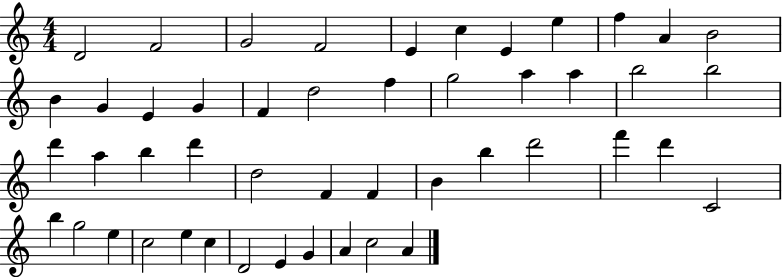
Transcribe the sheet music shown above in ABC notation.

X:1
T:
M:4/4
L:1/8
K:C
D4 F4 | G4 F4 | E2 c2 E2 e2 | f2 A2 B4 |
B2 G2 E2 G2 | F2 d4 f2 | g4 a2 a2 | b4 b4 |
d'2 a2 b2 d'2 | d4 F2 F2 | B2 b2 d'4 | f'2 d'2 C4 |
b2 g4 e2 | c4 e2 c2 | D4 E2 G2 | A2 c4 A2 |]